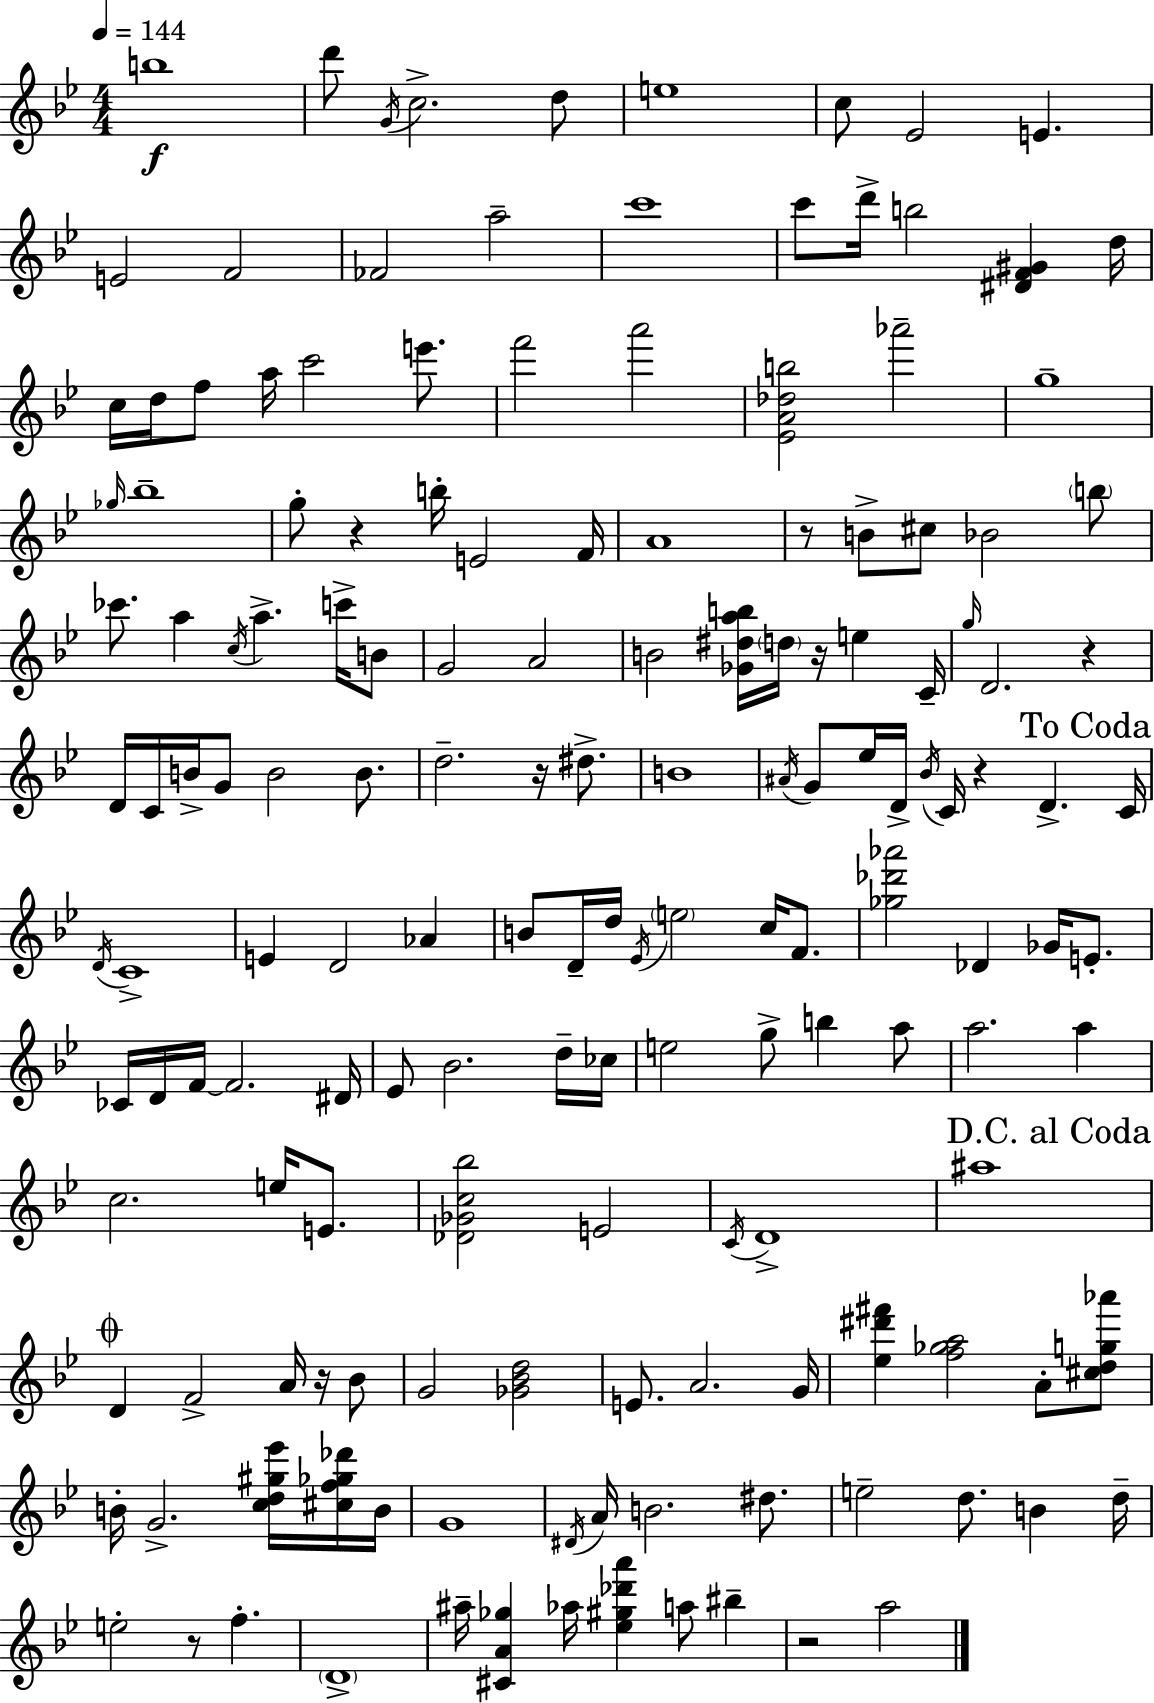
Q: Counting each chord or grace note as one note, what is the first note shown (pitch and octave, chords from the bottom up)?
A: B5